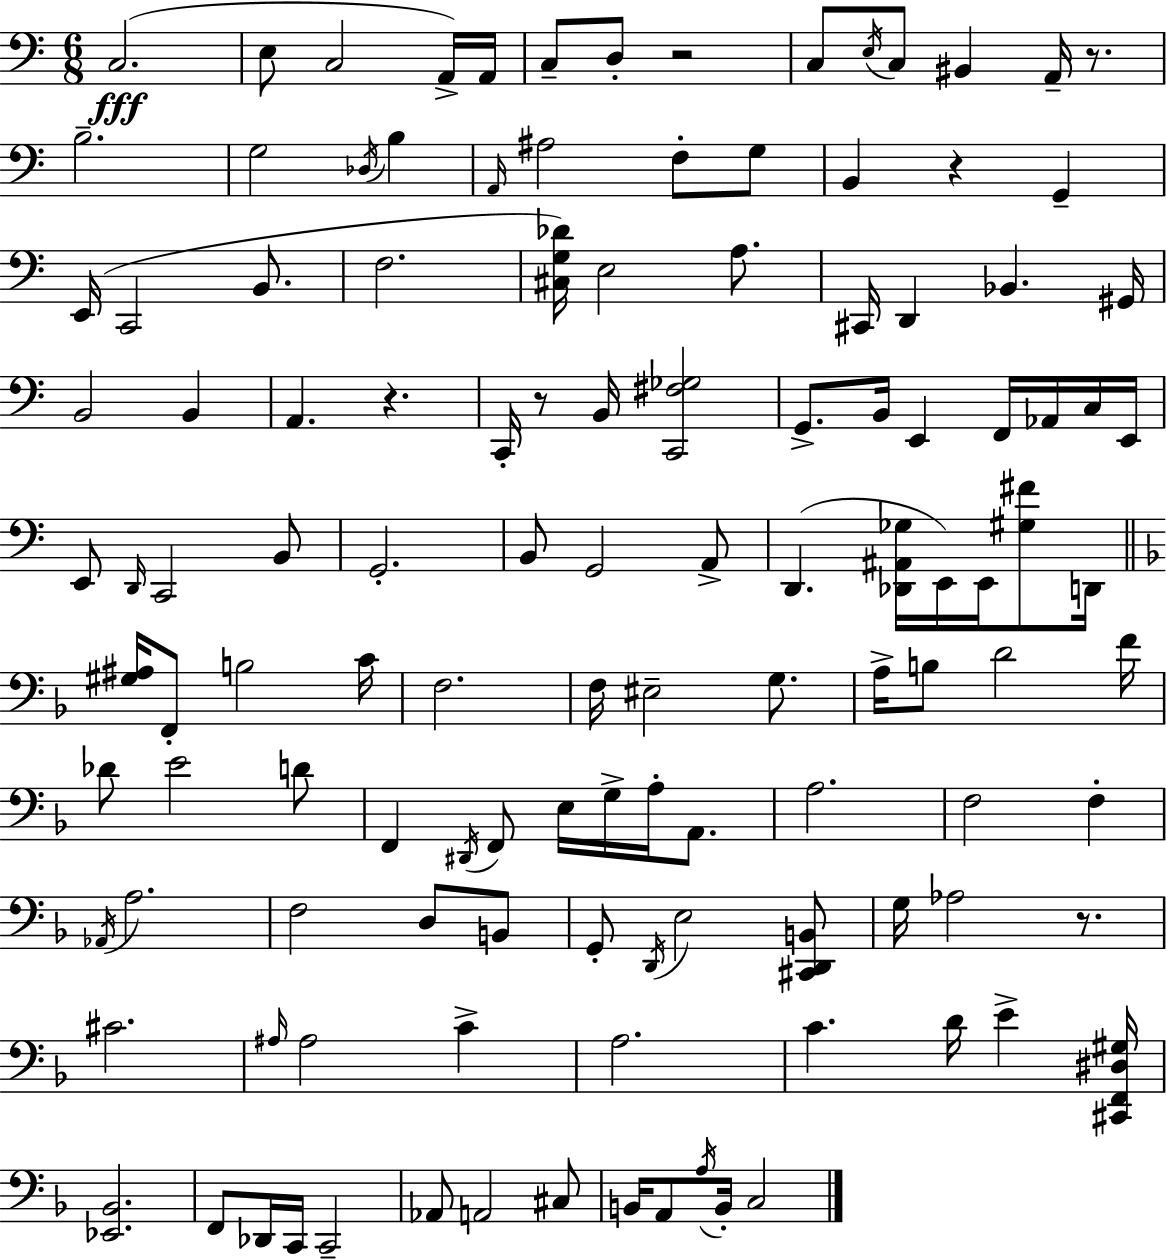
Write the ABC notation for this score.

X:1
T:
M:6/8
L:1/8
K:C clef=bass
(!fff!C,6 | E, C,4 !accent!A,,/2) A,,/2 | !tenuto!C, .D, z4 | C, {/E,/2} C, ^B,,2 !tenuto!A,,/2 z3/2 |
!tenuto!B,6 | G,4 {/_D,/2} B,2 | {A,,/2} ^A,4 .F, G, | B,,2 z2 !tenuto!G,,2 |
(E,,/2 C,,4 B,,3/2 | F,6 | [^C,G,_D]/2) E,4 A,3/2 | ^C,,/2 D,,2 _B,,3 ^G,,/2 |
B,,4 B,,2 | A,,3 z3 | .C,,/2 z B,,/2 [C,,^F,_G,]4 | !accent!G,,3/2 B,,/2 E,,2 F,,/2 _A,,/2 C,/2 E,,/2 |
E,, {D,,/2} C,,4 B,, | .G,,6 | B,, G,,4 !accent!A,, | (D,,3 [_D,,^A,,_G,]/2 E,,/2) E,,/2 [^G,^F] =D,,/2 ||
K:F clef=bass
[^G,^A,]/2 .F,, =B,4 C/2 | F,6 | F,/2 !tenuto!^E,4 G,3/2 | !accent!A,/2 =B, D4 F/2 |
_D E4 =D | F,,2 {/^D,,/2} F,, E,/2 !accent!G,/2 .A,/2 A,,3/2 | A,6 | F,4 .F,2 |
{/_A,,/2} =A,6 | F,4 D, =B,, | .G,, {/D,,/2} E,4 [^C,,D,,=B,,] | G,/2 _A,4 z3/2 |
^C6 | {^A,/2} ^A,4 !accent!C2 | A,6 | C3 D/2 !accent!E2 [^C,,F,,^D,^G,]/2 |
[_E,,B,,]6 | F,, _D,,/2 C,,/2 !tenuto!C,,4 | _A,, =A,,4 ^C, | =B,,/2 A,, {/A,/2} .=B,,/2 C,4 |]